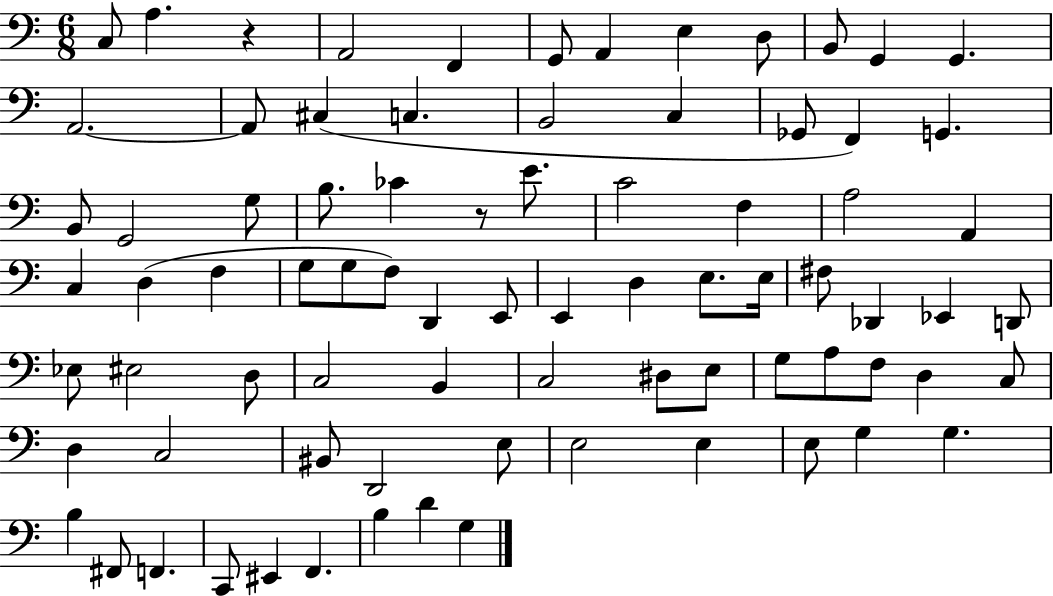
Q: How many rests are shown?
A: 2